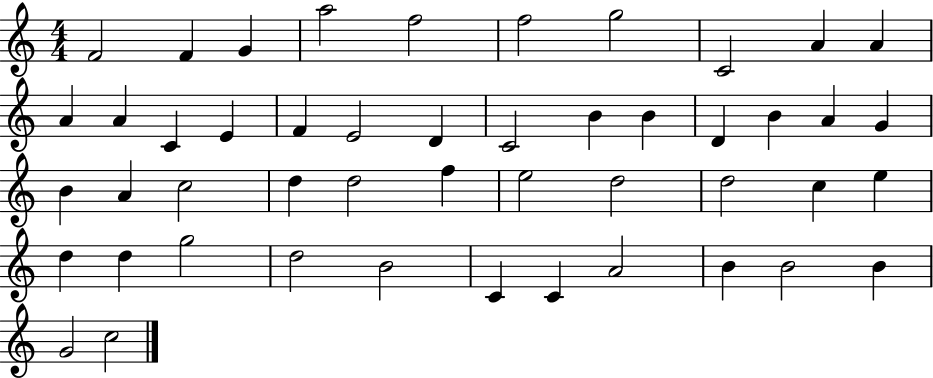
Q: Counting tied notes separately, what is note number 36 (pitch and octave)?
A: D5